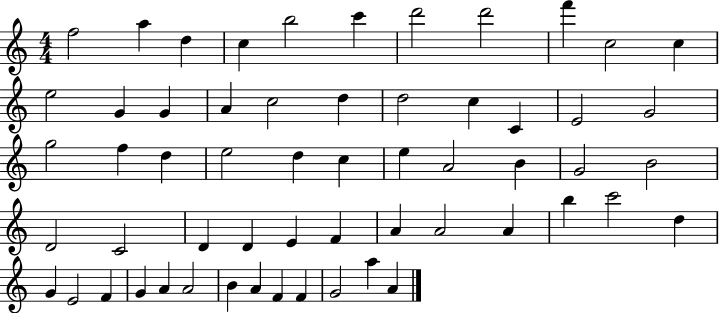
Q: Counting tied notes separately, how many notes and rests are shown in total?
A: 58